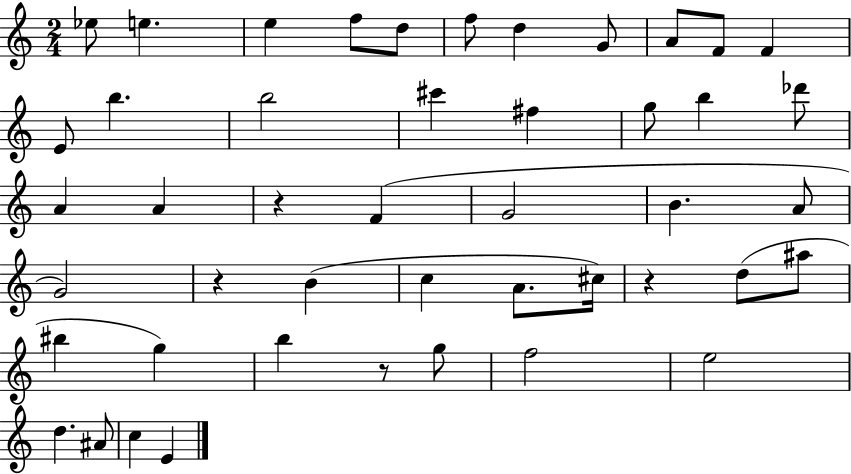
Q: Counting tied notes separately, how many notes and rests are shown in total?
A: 46